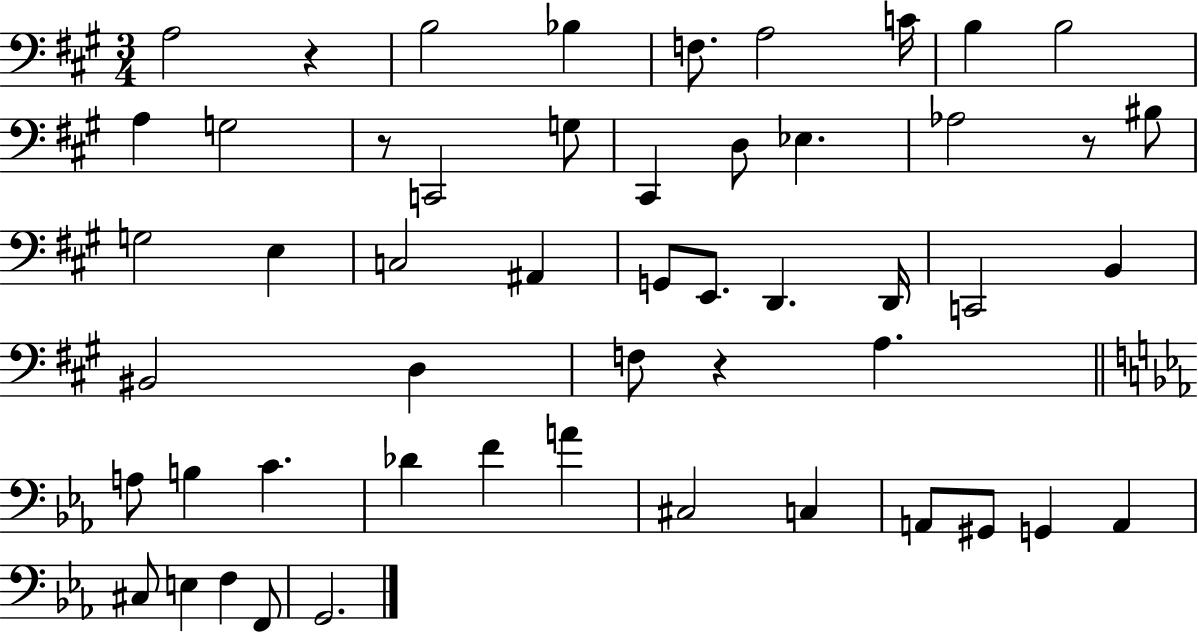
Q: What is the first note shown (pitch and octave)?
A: A3